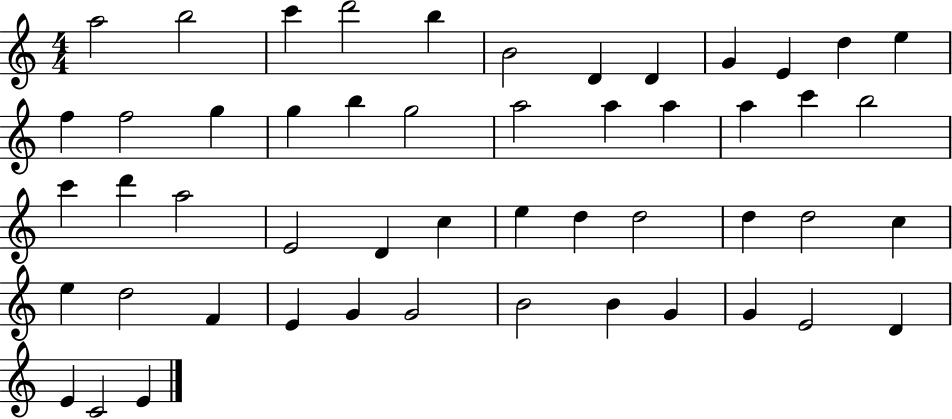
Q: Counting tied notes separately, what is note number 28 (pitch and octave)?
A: E4